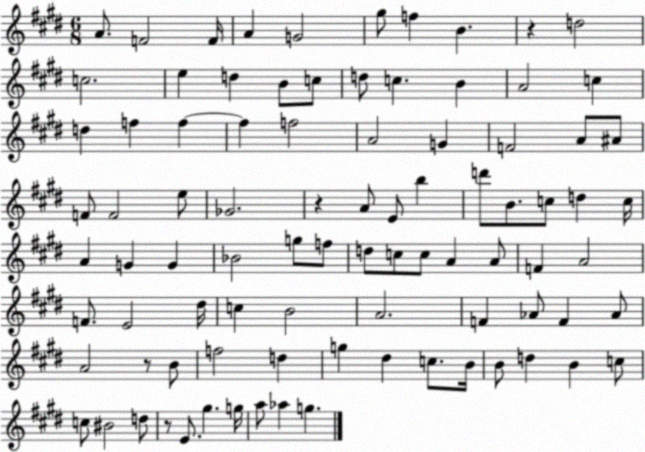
X:1
T:
M:6/8
L:1/8
K:E
A3/2 =F4 =F/2 | A2 =G4 | g =f2 B3 | z2 =d4 |
=c6 | e2 =d2 B =c | =d =c3 B2 | A4 =c2 |
=d2 =f2 =f2- | =f2 =f4 | A4 =G2 | =F4 A ^A |
=F =F4 e | _G6 | z2 A E b2 | =d' B3/2 =c =d2 =c/2 |
A2 =G2 =G2 | _B4 =g =f | =d =c =c A2 A | =F2 A4 |
=F3/2 E4 d/2 | =c2 B4 | A6 | =F2 _A =F2 _A |
A4 z B | =f4 =d2 | =g2 d2 =c3/2 B/2 | B =d2 B2 =c |
=c ^B4 =d | z E3/2 g3 =g/2 | a _a2 =g3 |]